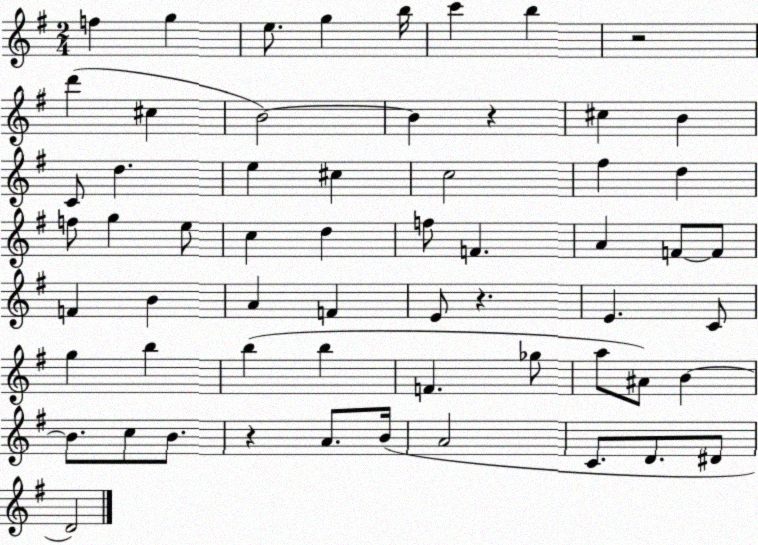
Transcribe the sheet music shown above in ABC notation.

X:1
T:
M:2/4
L:1/8
K:G
=f2 g2 | e3/2 g2 b/2 | c'2 b2 | z4 |
(d'2 ^c2 | B4-) | B2 z2 | ^c2 B2 |
C d3 | e2 ^c2 | c4 | f2 d2 |
=f g2 e | c2 d2 | =f =F3 | A2 =F- =F |
=F2 B2 | A2 =F2 | E z3 | E3 C |
g2 b2 | (b2 b2 | =F3 _g | a ^A) B2- |
B3/2 c B3/2 | z2 A3/2 (B/2 | A4 | C3/2 D3/2 ^D |
D4) |]